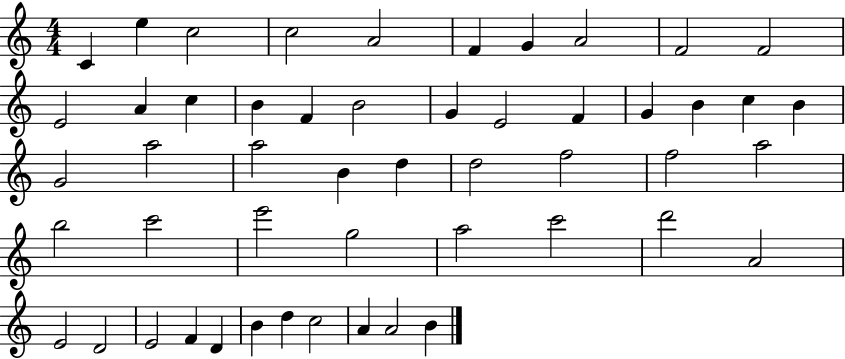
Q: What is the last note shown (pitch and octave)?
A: B4